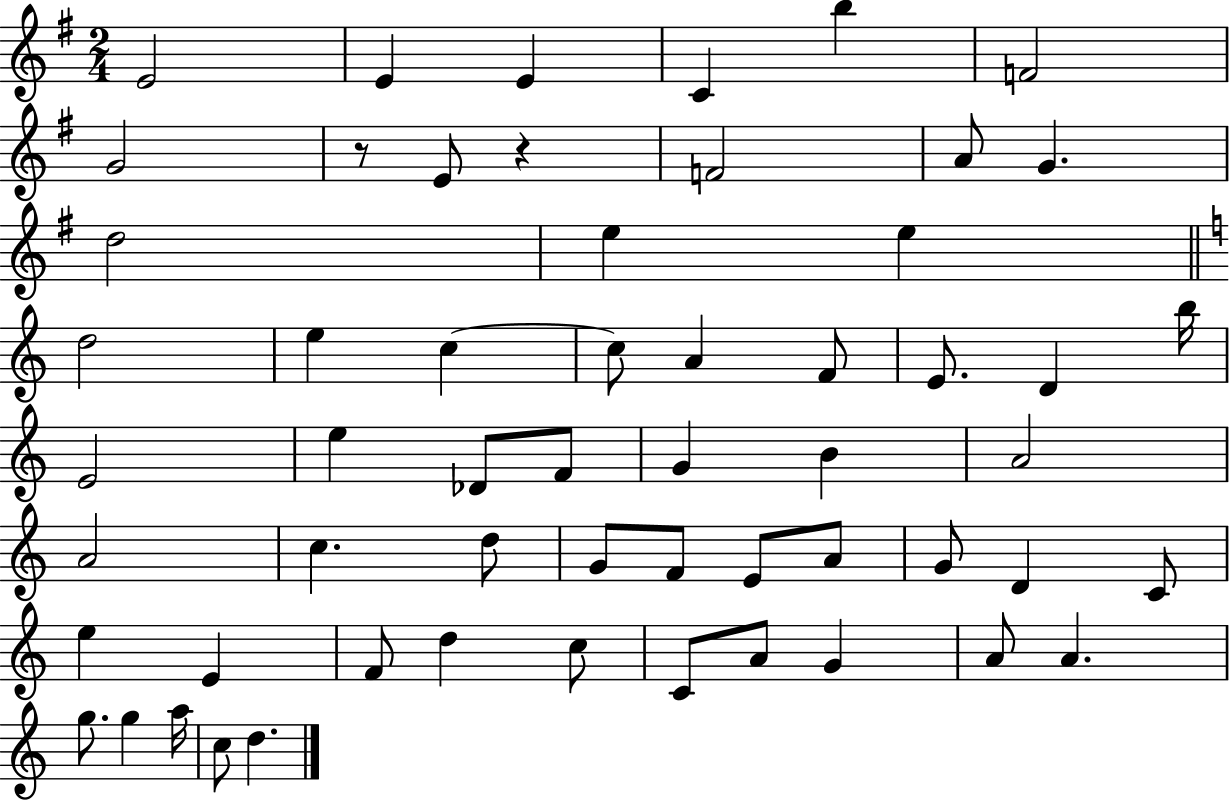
E4/h E4/q E4/q C4/q B5/q F4/h G4/h R/e E4/e R/q F4/h A4/e G4/q. D5/h E5/q E5/q D5/h E5/q C5/q C5/e A4/q F4/e E4/e. D4/q B5/s E4/h E5/q Db4/e F4/e G4/q B4/q A4/h A4/h C5/q. D5/e G4/e F4/e E4/e A4/e G4/e D4/q C4/e E5/q E4/q F4/e D5/q C5/e C4/e A4/e G4/q A4/e A4/q. G5/e. G5/q A5/s C5/e D5/q.